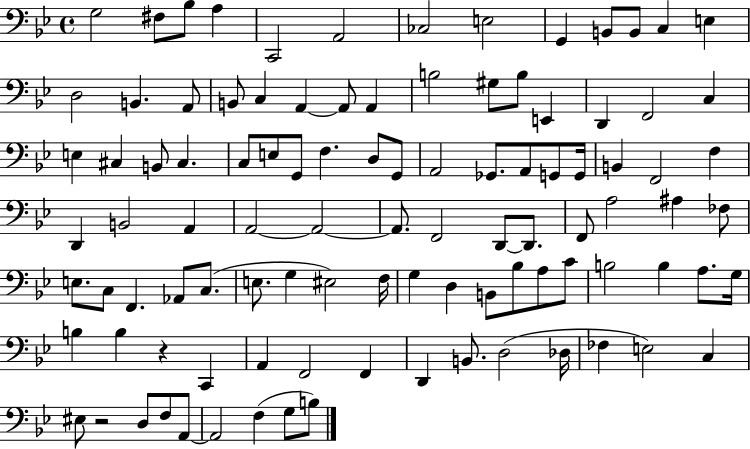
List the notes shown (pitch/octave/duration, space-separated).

G3/h F#3/e Bb3/e A3/q C2/h A2/h Cb3/h E3/h G2/q B2/e B2/e C3/q E3/q D3/h B2/q. A2/e B2/e C3/q A2/q A2/e A2/q B3/h G#3/e B3/e E2/q D2/q F2/h C3/q E3/q C#3/q B2/e C#3/q. C3/e E3/e G2/e F3/q. D3/e G2/e A2/h Gb2/e. A2/e G2/e G2/s B2/q F2/h F3/q D2/q B2/h A2/q A2/h A2/h A2/e. F2/h D2/e D2/e. F2/e A3/h A#3/q Fb3/e E3/e. C3/e F2/q. Ab2/e C3/e. E3/e. G3/q E#3/h F3/s G3/q D3/q B2/e Bb3/e A3/e C4/e B3/h B3/q A3/e. G3/s B3/q B3/q R/q C2/q A2/q F2/h F2/q D2/q B2/e. D3/h Db3/s Fb3/q E3/h C3/q E#3/e R/h D3/e F3/e A2/e A2/h F3/q G3/e B3/e